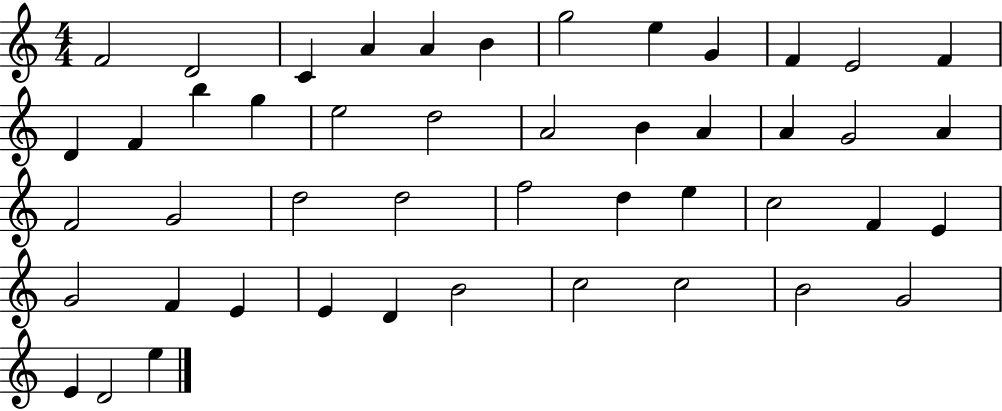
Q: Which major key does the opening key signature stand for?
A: C major